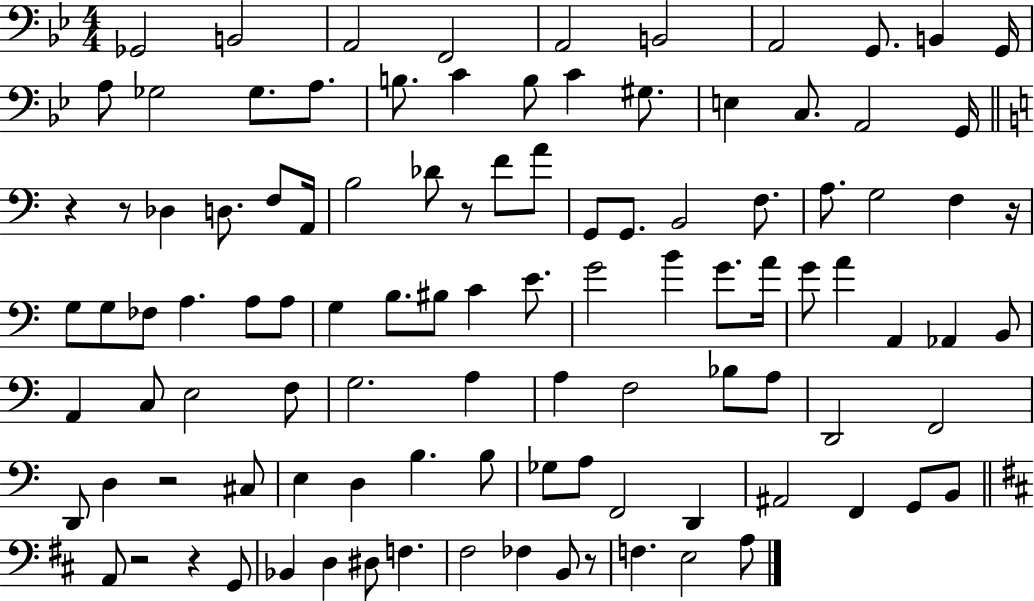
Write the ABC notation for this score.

X:1
T:
M:4/4
L:1/8
K:Bb clef=bass
_G,,4 =B,,4 | A,,4 F,,4 | A,,4 =B,,4 | A,,4 G,,3/2 =B,,2 G,,/2 |
A, _G,4 _G,3/2 A,3/2 | =B,3/2 C2 =B, C2 ^G,3/2 | =E,2 C,3/2 A,,4 G,,/2 ||
K:C clef=bass
z2 z _D,2 =D,3/2 F, A,,/2 | B,4 _D z F A | G,, G,,3/2 B,,4 F,3/2 | A,3/2 G,4 F,2 z/2 |
G, G, _F, A,3 A, A, | G,2 B,3/2 ^B, C2 E3/2 | G4 B2 G3/2 A/2 | G A2 A,,2 _A,,2 B,, |
A,,2 C, E,4 F, | G,6 A,2 | A,2 F,4 _B, A, | D,,4 F,,4 |
D,, D,2 z4 ^C, | E,2 D,2 B,3 B, | _G, A, F,,4 D,,2 | ^A,,4 F,,2 G,, B,, ||
K:Bm clef=bass
A,, z4 z2 G,, | _B,,2 D,2 ^D, =F,3 | F,4 _F,2 B,, z | =F,3 E,4 A, |]